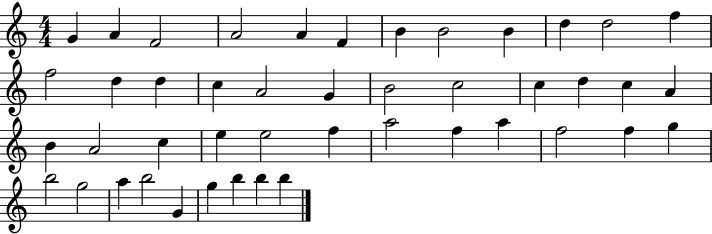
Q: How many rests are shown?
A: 0